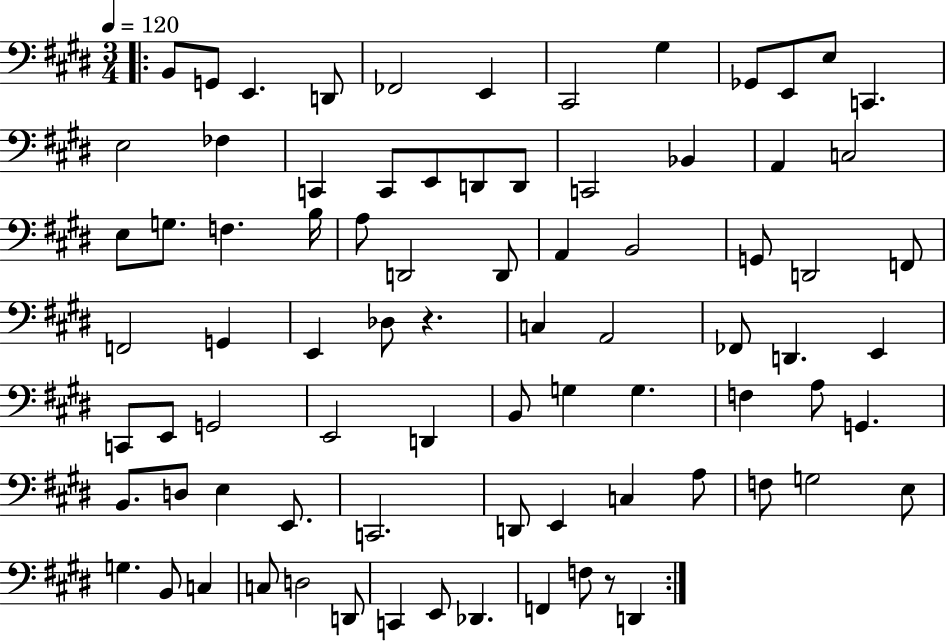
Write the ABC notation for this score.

X:1
T:
M:3/4
L:1/8
Q:1/4=120
K:E clef=bass
|: B,, =G,, E,,3 =D,, | _F,,4 E,,2 | C,,4 G,2 | _G,, E,, E, =C,,3 |
E,4 _F,2 | =C,,2 =C,, E,, =D,, =D,, | =C,,4 _B,,2 | A,,2 =C,4 |
E, =G,3/2 =F,3 B,/2 | A, =D,,4 =D,, | A,,2 B,,4 | =G,, =D,,4 =F,, |
=F,,4 =G,,2 | E,,2 _D, z3 | =C,2 A,,4 | _F,, =D,,3 E,,2 |
=C,, E,, =G,,4 | E,,4 =D,,2 | B,, =G,2 =G,3 | =F,2 A, =G,,3 |
B,,3/2 =D, E,2 E,,3/2 | =C,,6 | =D,, E,,2 =C,2 A, | =F, =G,4 E, |
=G,3 B,, =C,2 | =C, =D,4 =D,, | =C,,2 E,, _D,,3 | =F,,2 =F, z =D,,2 :|